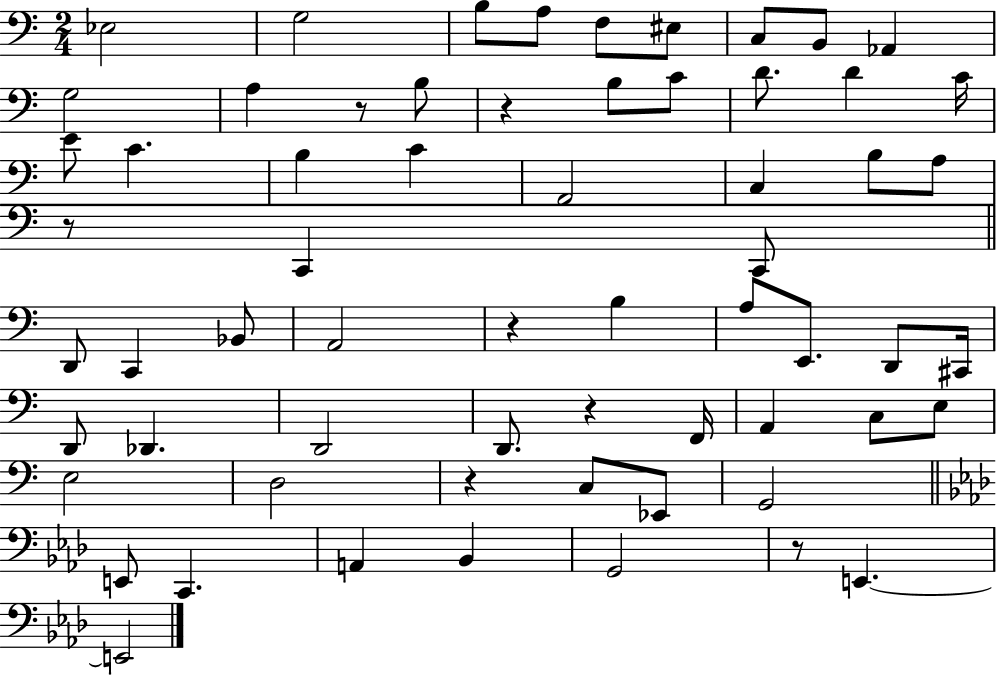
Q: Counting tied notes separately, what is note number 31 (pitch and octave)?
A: A2